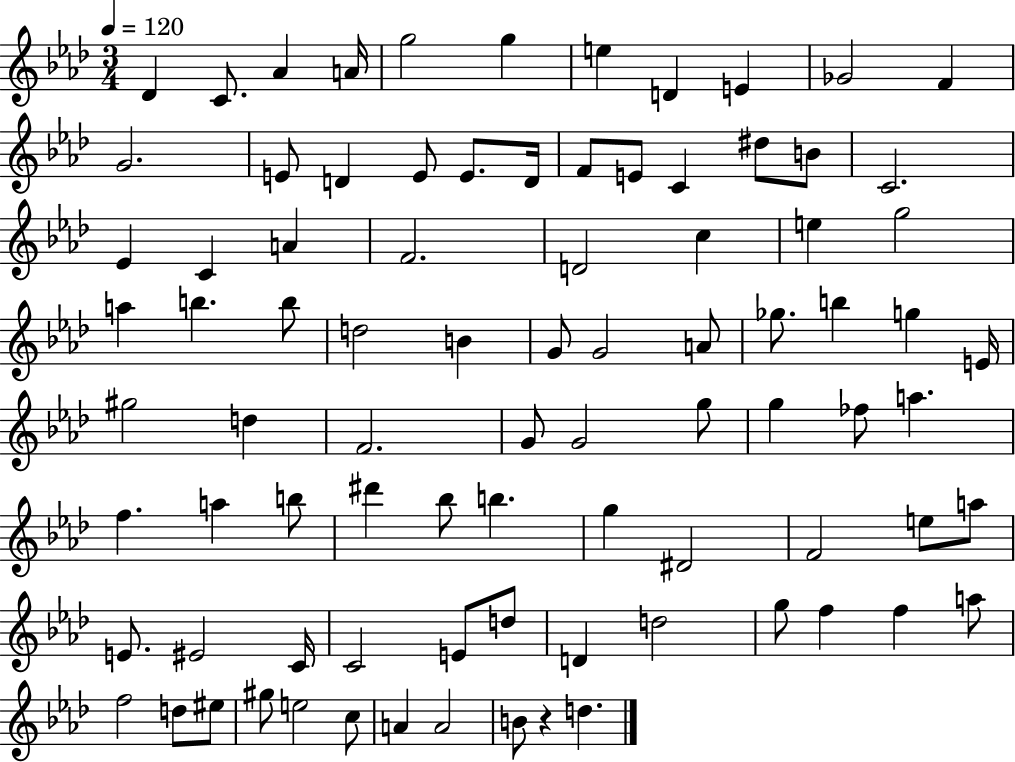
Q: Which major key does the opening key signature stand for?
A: Ab major